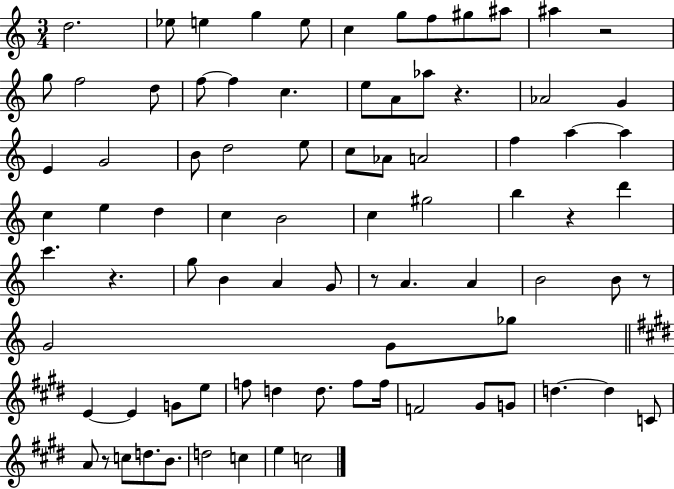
X:1
T:
M:3/4
L:1/8
K:C
d6 | _e =e2 g2 =e | c2 g f ^g ^a | ^a2 z4 |
g f4 d | f- f2 c3 | e A _a z3 | _A4 G2 |
E2 G4 | B d4 e | c _A =A4 | f2 a2- a2 |
c2 e2 d2 | c2 B4 | c2 ^g4 | b2 z2 d'2 |
c'3 z3 | g B2 A2 G | z A3 A2 | B4 B z |
G4 G _g ||
K:E
E2- E2 =G e | =f =d2 =d3/2 =f =f/2 | =F4 G =G | =d3- =d2 =C |
A z =c =d3/2 B3/2 | =d4 =c2 | e2 =c4 |]